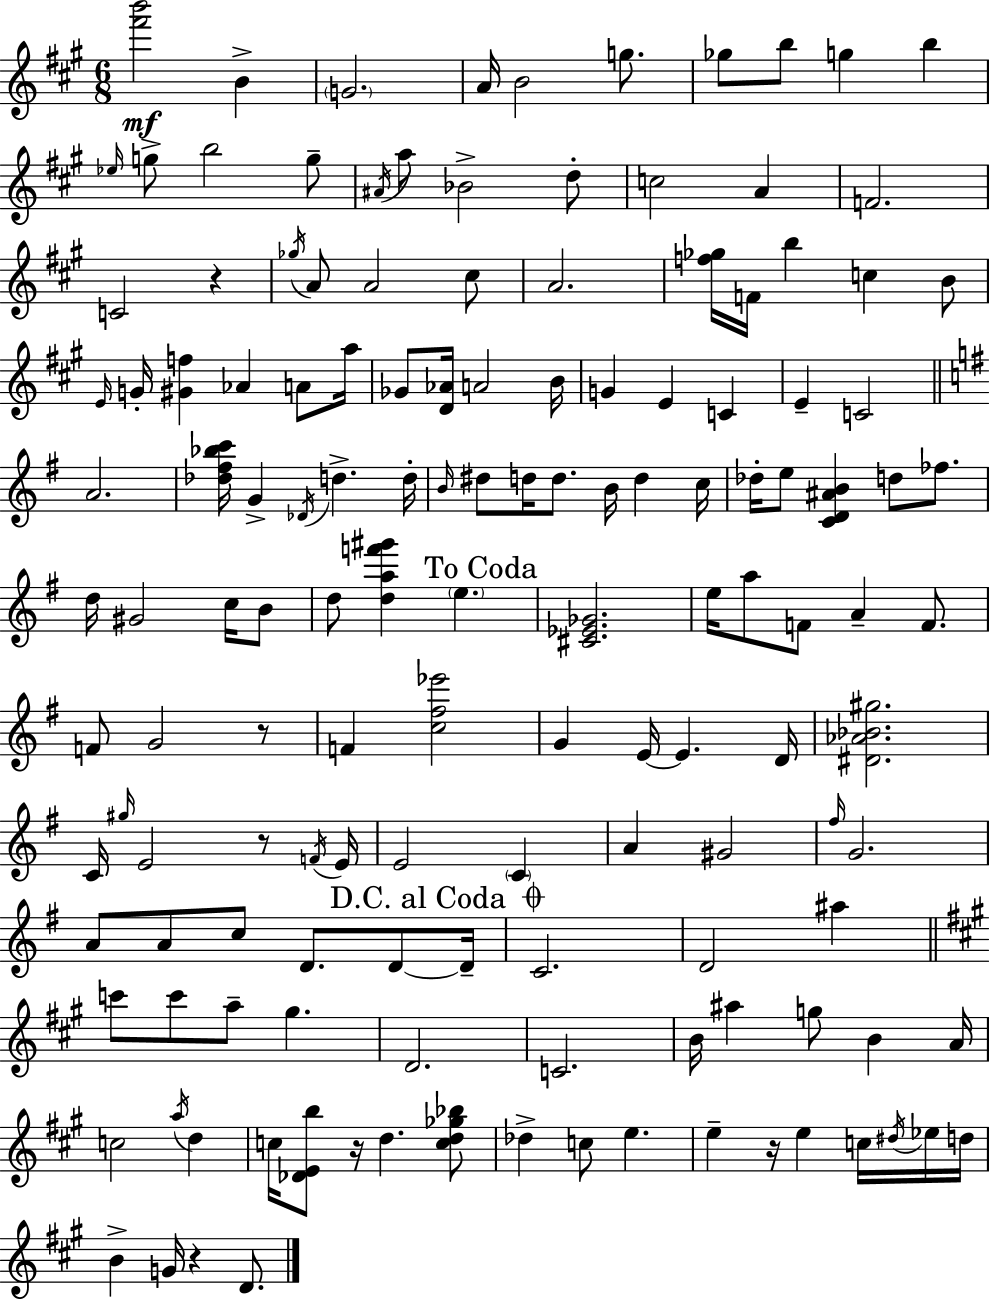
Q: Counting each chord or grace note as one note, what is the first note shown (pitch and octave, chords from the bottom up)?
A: [F#6,B6]